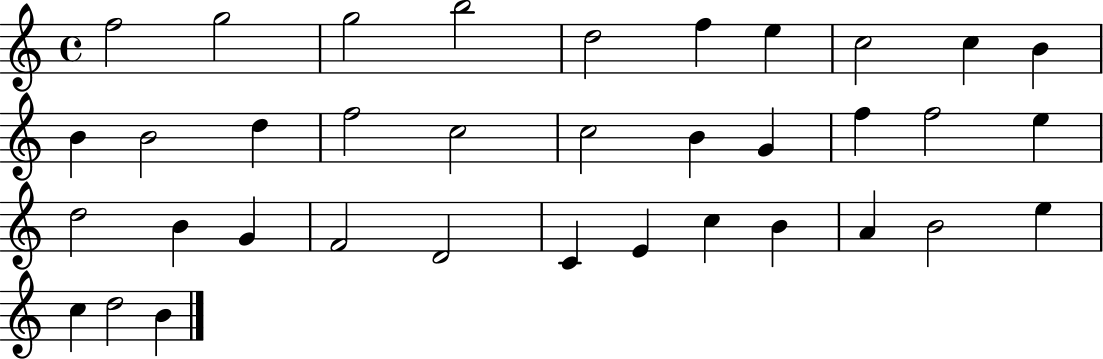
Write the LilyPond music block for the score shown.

{
  \clef treble
  \time 4/4
  \defaultTimeSignature
  \key c \major
  f''2 g''2 | g''2 b''2 | d''2 f''4 e''4 | c''2 c''4 b'4 | \break b'4 b'2 d''4 | f''2 c''2 | c''2 b'4 g'4 | f''4 f''2 e''4 | \break d''2 b'4 g'4 | f'2 d'2 | c'4 e'4 c''4 b'4 | a'4 b'2 e''4 | \break c''4 d''2 b'4 | \bar "|."
}